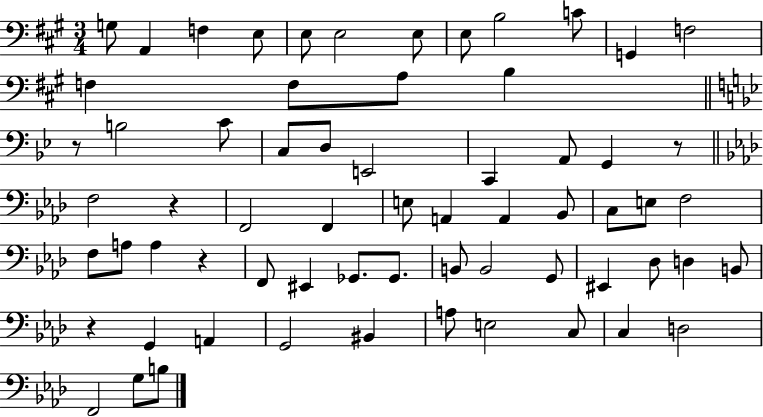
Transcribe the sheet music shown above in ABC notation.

X:1
T:
M:3/4
L:1/8
K:A clef=bass
=G, A,,2 =F,2 E, | E, E,4 E, | E, B,4 =C | =G,,2 =F,4 |
=F,2 =F, A, B,2 ||
K:Bb clef=bass
z =B,4 C | C, D, =E,,4 | C,,2 A,, G,,2 z ||
K:Ab clef=bass
F,4 z2 | F,,4 F,,2 | =E, =A,,2 =A,,2 B,, | C, =E, F,4 |
F, =A, =A,2 z2 | F,, ^E,,2 _G,,3/2 _G,,3/2 | =B,, =B,,4 G,, | ^E,,2 D, =D,2 =B,, |
z2 G,,2 =A,,2 | G,,4 ^B,,2 | =A, =E,4 C, | C,2 =D,4 |
F,,4 G, =B, |]